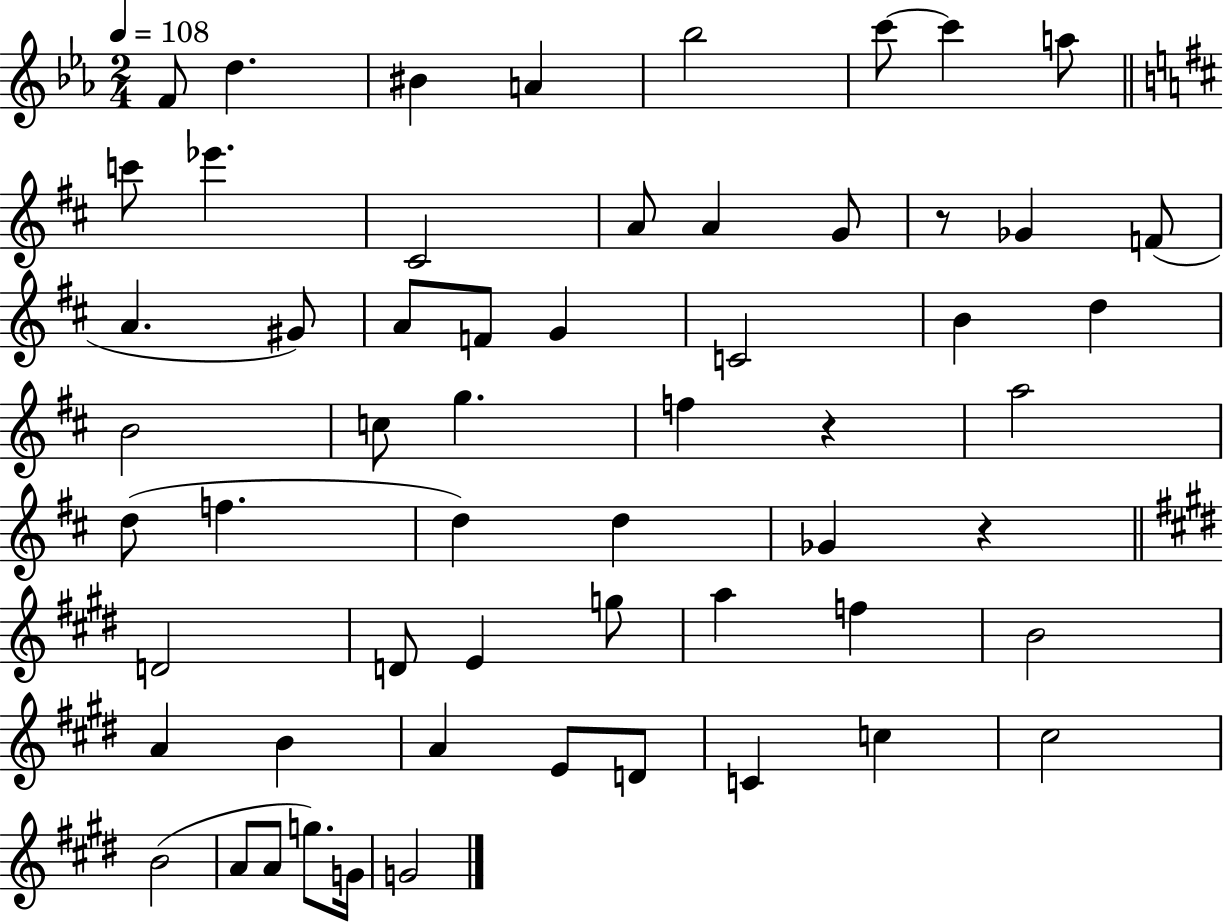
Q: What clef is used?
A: treble